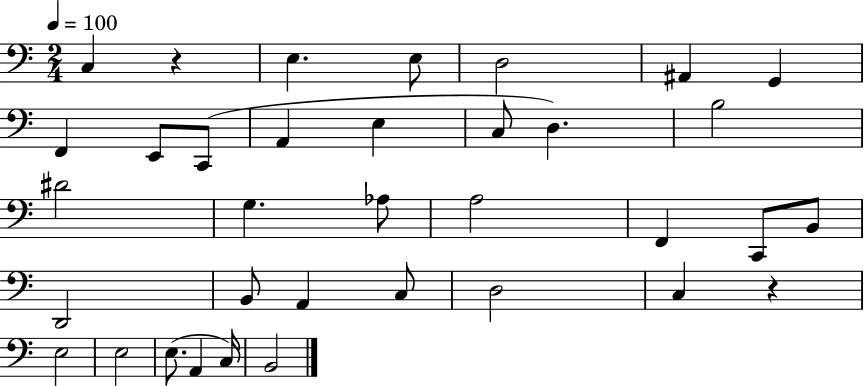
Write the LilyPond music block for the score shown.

{
  \clef bass
  \numericTimeSignature
  \time 2/4
  \key c \major
  \tempo 4 = 100
  c4 r4 | e4. e8 | d2 | ais,4 g,4 | \break f,4 e,8 c,8( | a,4 e4 | c8 d4.) | b2 | \break dis'2 | g4. aes8 | a2 | f,4 c,8 b,8 | \break d,2 | b,8 a,4 c8 | d2 | c4 r4 | \break e2 | e2 | e8.( a,4 c16) | b,2 | \break \bar "|."
}